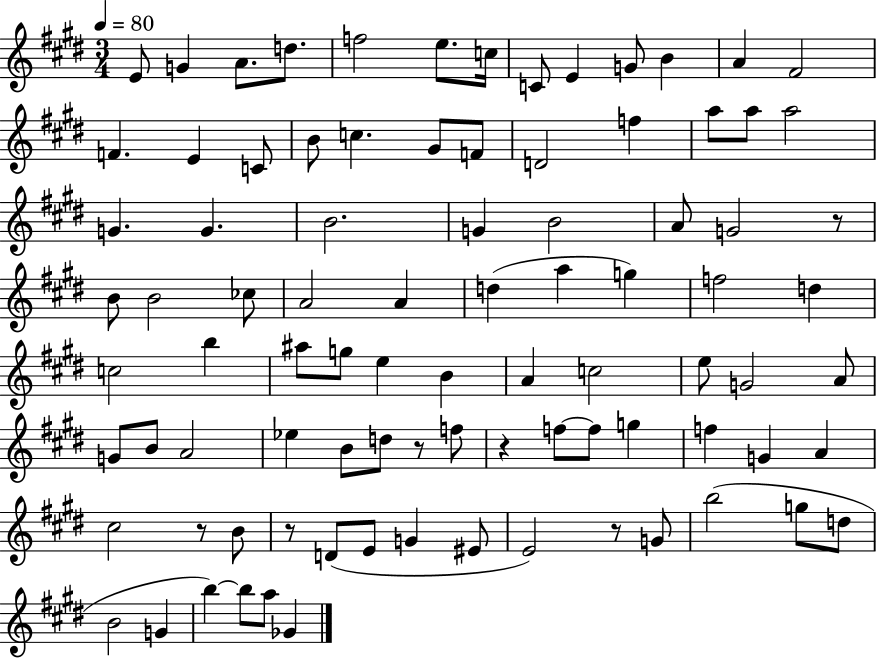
X:1
T:
M:3/4
L:1/8
Q:1/4=80
K:E
E =G2 A3/2 =d3/2 | =f4 e3/2 =c/2 | =C E2 =G B2 | A2 F4 |
=F3 E2 =C | B =c3 G =F | =D4 =f2 | a a a4 |
=G3 =G3 | B6 | =G2 B4 | A =G4 z |
B B4 _c | A4 A2 | (=d2 a2 =g2) | =f4 =d2 |
=c4 b2 | ^a =g e2 B2 | A2 =c4 | e =G4 A |
=G B A4 | _e2 B =d z =f | z2 =f- =f =g2 | =f2 =G2 A2 |
c4 z B | z (=D E =G2 ^E | E4) z =G | (b4 =g =d |
B4 =G2 | b2-) b a _G2 |]